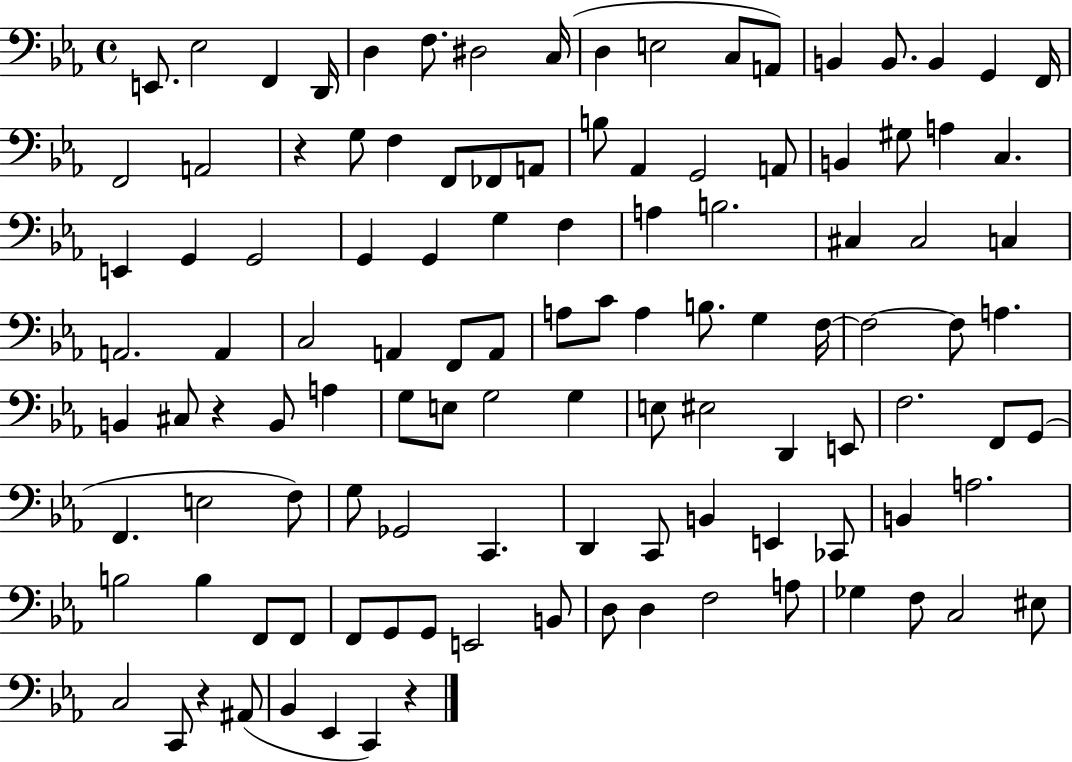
E2/e. Eb3/h F2/q D2/s D3/q F3/e. D#3/h C3/s D3/q E3/h C3/e A2/e B2/q B2/e. B2/q G2/q F2/s F2/h A2/h R/q G3/e F3/q F2/e Fb2/e A2/e B3/e Ab2/q G2/h A2/e B2/q G#3/e A3/q C3/q. E2/q G2/q G2/h G2/q G2/q G3/q F3/q A3/q B3/h. C#3/q C#3/h C3/q A2/h. A2/q C3/h A2/q F2/e A2/e A3/e C4/e A3/q B3/e. G3/q F3/s F3/h F3/e A3/q. B2/q C#3/e R/q B2/e A3/q G3/e E3/e G3/h G3/q E3/e E#3/h D2/q E2/e F3/h. F2/e G2/e F2/q. E3/h F3/e G3/e Gb2/h C2/q. D2/q C2/e B2/q E2/q Cb2/e B2/q A3/h. B3/h B3/q F2/e F2/e F2/e G2/e G2/e E2/h B2/e D3/e D3/q F3/h A3/e Gb3/q F3/e C3/h E#3/e C3/h C2/e R/q A#2/e Bb2/q Eb2/q C2/q R/q